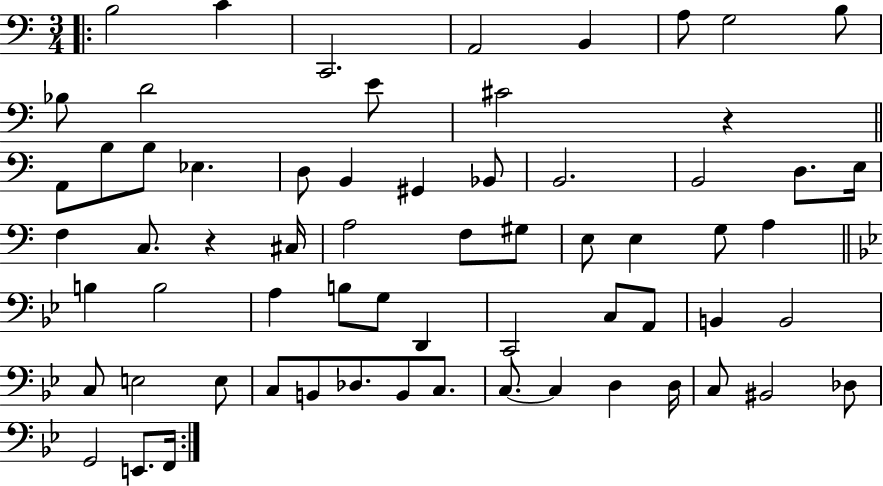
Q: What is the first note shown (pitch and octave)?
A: B3